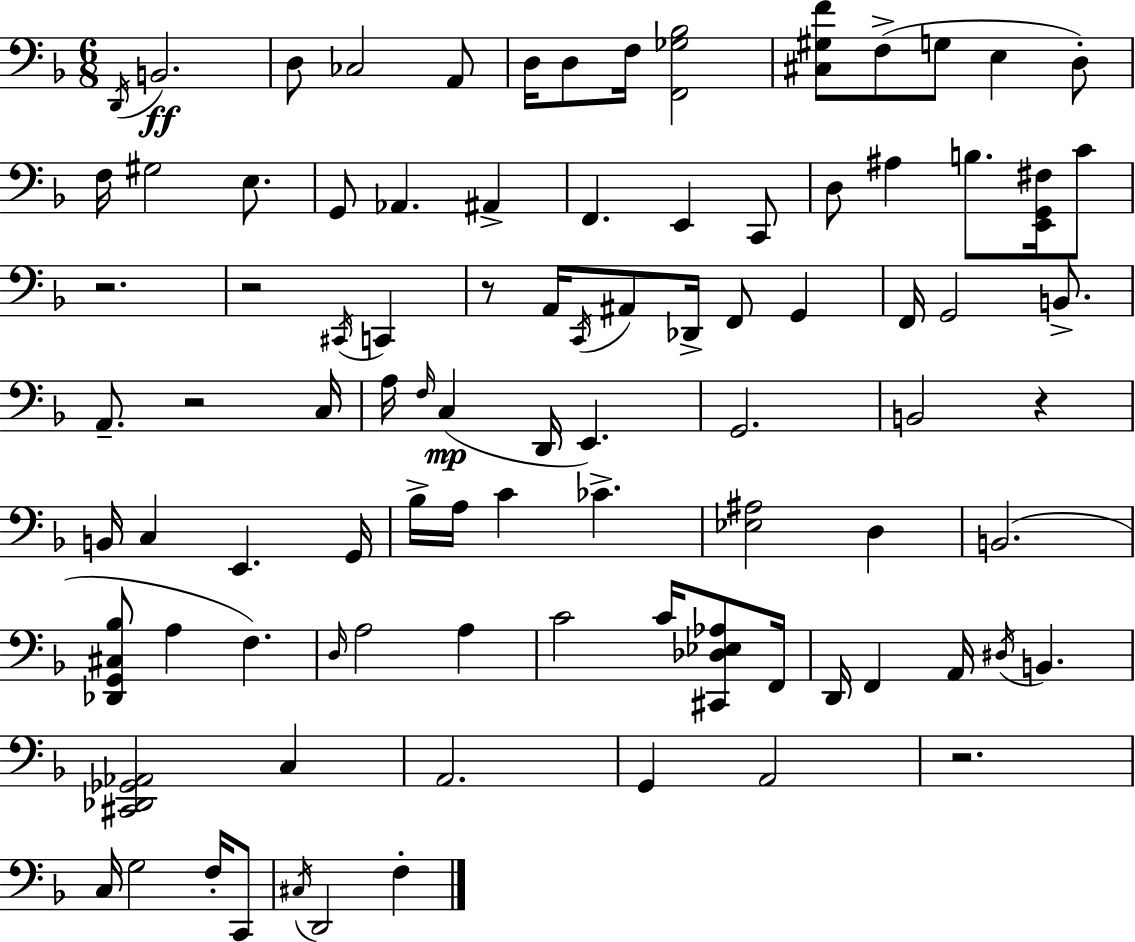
{
  \clef bass
  \numericTimeSignature
  \time 6/8
  \key d \minor
  \acciaccatura { d,16 }\ff b,2. | d8 ces2 a,8 | d16 d8 f16 <f, ges bes>2 | <cis gis f'>8 f8->( g8 e4 d8-.) | \break f16 gis2 e8. | g,8 aes,4. ais,4-> | f,4. e,4 c,8 | d8 ais4 b8. <e, g, fis>16 c'8 | \break r2. | r2 \acciaccatura { cis,16 } c,4 | r8 a,16 \acciaccatura { c,16 } ais,8 des,16-> f,8 g,4 | f,16 g,2 b,8.-> | \break a,8.-- r2 c16 | a16 \grace { f16 }\mp c4( d,16 e,4.) | g,2. | b,2 r4 | \break b,16 c4 e,4. g,16 | bes16-> a16 c'4 ces'4.-> | <ees ais>2 d4 | b,2.( | \break <des, g, cis bes>8 a4 f4.) | \grace { d16 } a2 a4 | c'2 c'16 <cis, des ees aes>8 f,16 | d,16 f,4 a,16 \acciaccatura { dis16 } b,4. | \break <cis, des, ges, aes,>2 c4 | a,2. | g,4 a,2 | r2. | \break c16 g2 f16-. c,8 | \acciaccatura { cis16 } d,2 f4-. | \bar "|."
}